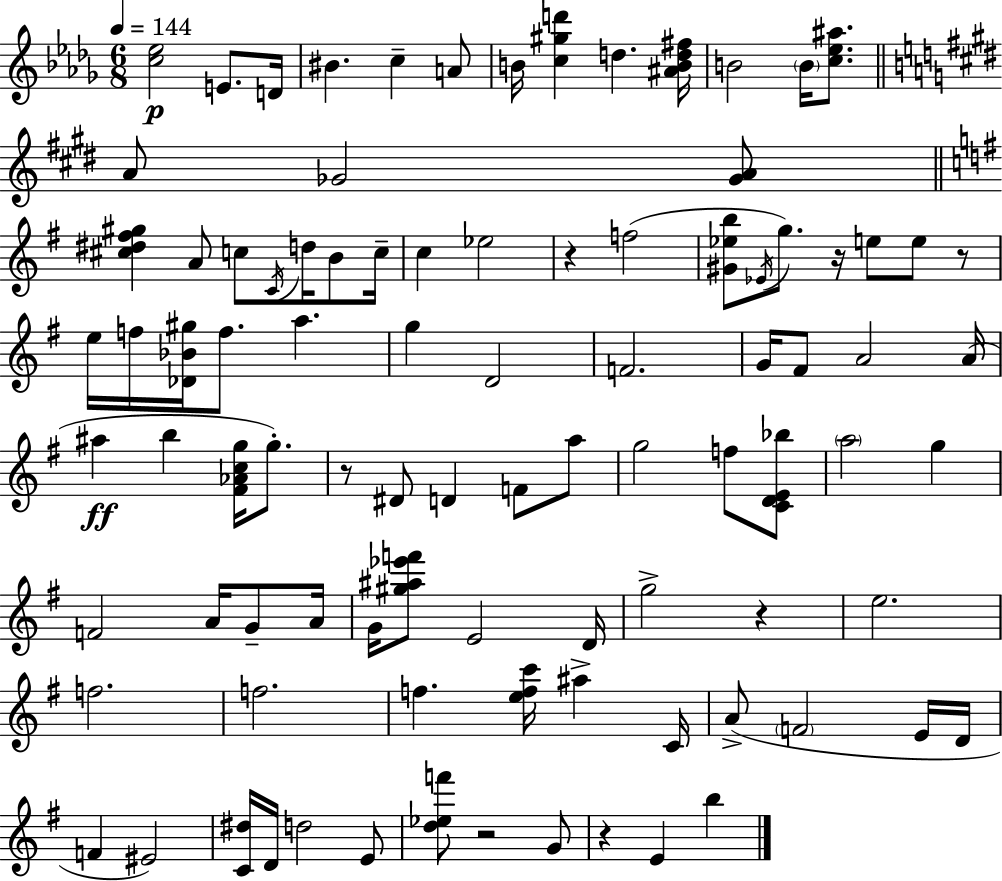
X:1
T:
M:6/8
L:1/8
Q:1/4=144
K:Bbm
!p![ce]4 =E3/2 =D/2 | ^B3 !tenuto!c2 =A | =B/2 [c^g=d']2 =d3 [^A=B=d^f]/2 | =B4 =B/2 [ce^a]3/2 ||
K:E
A _G4 [_GA] ||
K:Em
[^c^df^g]2 A =c {/=C/2} =d/2 B !tenuto!=c/2 | c2 _e4 | z2 (=f4 | [^G_eb] {/_E/2} =g3/2) z/2 =e =e z |
e/2 =f/2 [_D_B^g]/2 =f3/2 a3 | g2 D4 | =F6 | G/2 F A4 (A/2 |
!ff!^a2 b2 [F_Acg]/2 .g3/2) | z ^D =D2 =F a | g4 =f [CDE_b] | a4 g2 |
=F4 A/2 !tenuto!G A/2 | G/2 [^g^a_e'=f'] =E4 D/2 | !accent!g4 z2 | e6 |
=f6 | =f6 | =f3 [e=fc']/2 !accent!^a2 C/2 | (!accent!A =F4 E/2 D/2 |
=F2 ^E4) | [C^d]/2 =D/2 =d4 E | [d_e=f'] z4 G | z2 E2 b2 |]